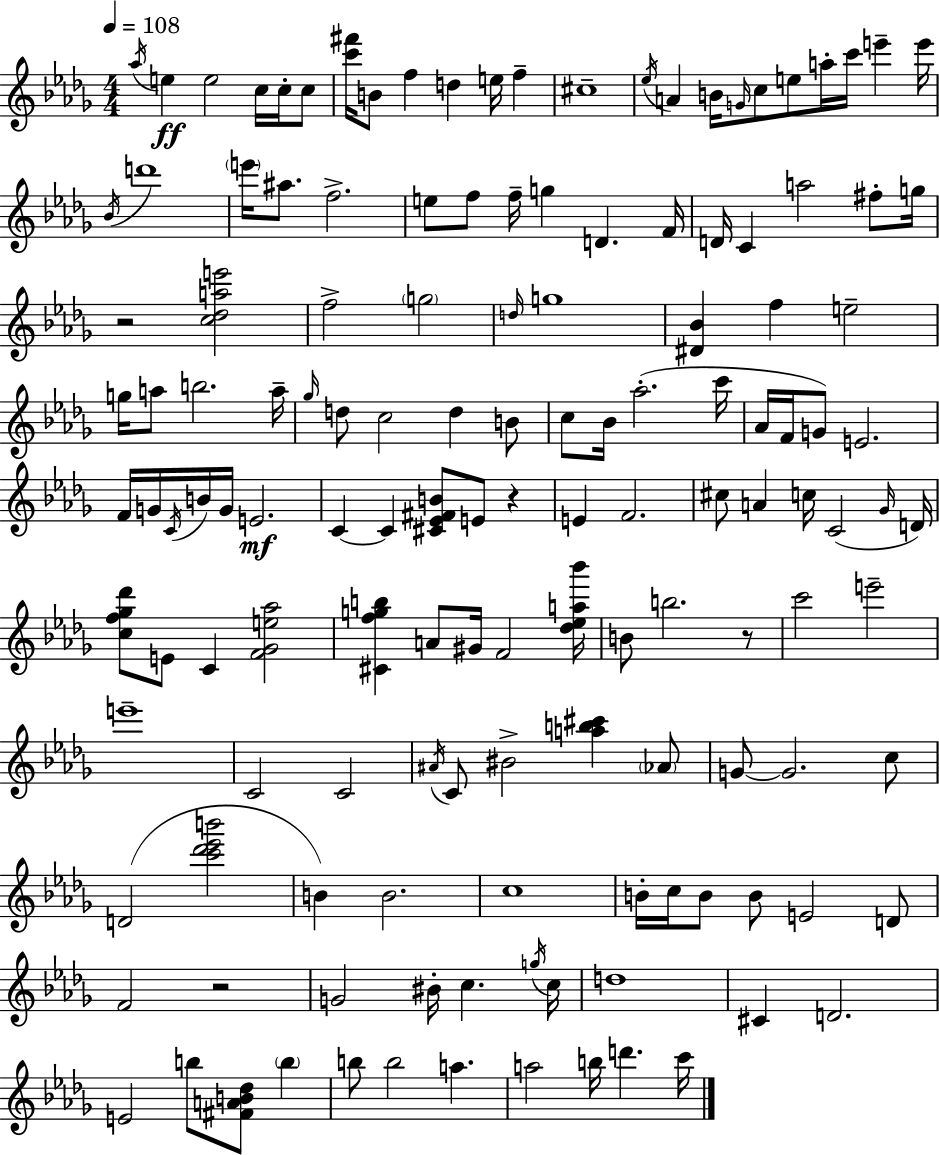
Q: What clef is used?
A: treble